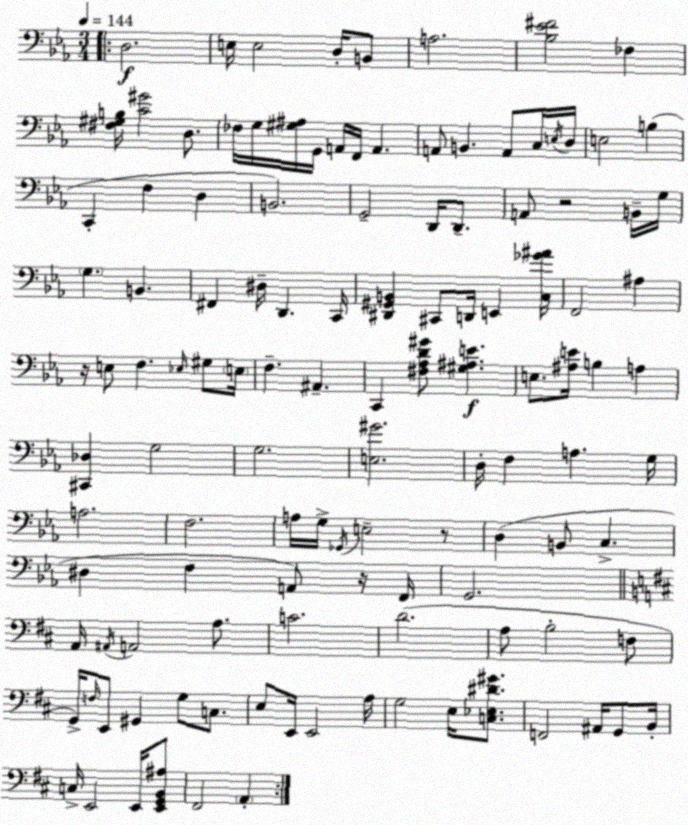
X:1
T:
M:3/4
L:1/8
Q:1/4=144
K:Eb clef=bass
|: !f!D,6 | =E,/2 =E,4 .D,/2 =B,, | =A,6 | [B,E^F]4 _F,2 |
[^F,^G,=B,]/2 [C^G]4 D,3/2 | _F,/2 G,/2 [^G,^A,]/2 =G,,/2 =A,,/2 =F,,/2 =A,,3 | =A,, =B,,3 =A,, C,/2 {/=E,/2} D,/2 | =E,4 (=B,2 |
.C,,2 F,2 D,2 | =B,,6) | !tenuto!G,,4 D,,/2 !tenuto!D,,3/2 | =A,, z4 !tenuto!=B,,/2 G,/2 |
G,3 =B,,3 | ^F,,2 !tenuto!^D,/2 =D,,3 C,,/2 | [^D,,^G,,=B,,]2 ^C,, =D,,/2 =E,,2 [=C,_G^A]/2 | F,,4 ^A,2 |
z/2 =E, F,3 {_E,/2} ^G, =E,/2 | !tenuto!F,3 !tenuto!^A,,3 | C,,2 [^F,A,D^G] !f![^G,^A,=E]3 | =E,3/2 [^A,=E]/2 =B,2 =A,2 |
[^C,,_D,]2 G,4 | G,6 | [=E,^G]6 | .D,/2 F,2 =A,3 G,/2 |
=A,6 | F,6 | =A,/2 !accent!G,/2 {/_G,,/2} !tenuto!=E,4 z | (D,2 =B,, !accent!C,3 |
^D,2 F,2 =A,,) z/2 F,,/2 | G,,6 ||
K:D clef=bass
A,,/2 {/^A,,/2} =A,,4 =A,3/2 | =C6 | (D6 | A, .B,4 =F, |
!accent!G,,/2) {=F,/2} E,, ^G,,2 =G, =C,3/2 | E, E,,/2 E,,4 A,/2 | G,4 E,/2 [=C,_E,^D^G]3/2 | =F,,4 ^A,,/2 G,, .B,,/2 |
!accent!=C,/2 E,,4 E,,/2 [E,,G,,B,,^A,] | F,,4 .A,,2 :|